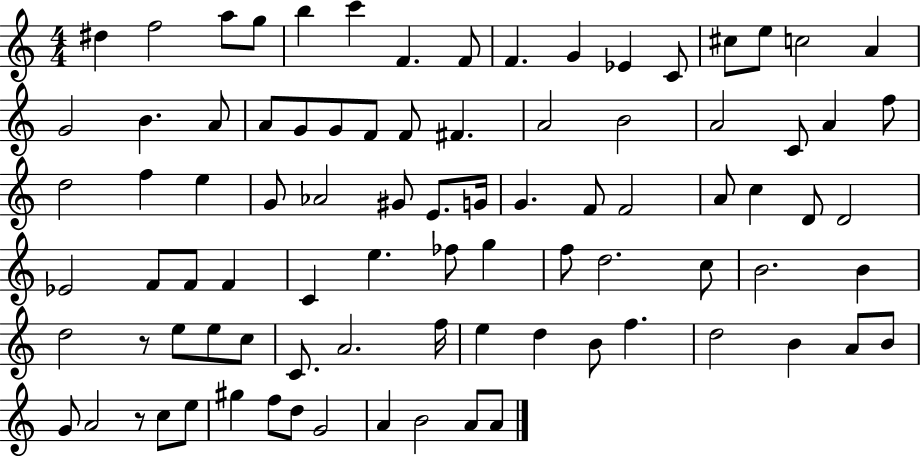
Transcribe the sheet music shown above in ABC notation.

X:1
T:
M:4/4
L:1/8
K:C
^d2 f4 a g | b2 c'2 F3 F | F3 G2 _E2 C | ^c e =c4 A2 |
G4 B3 A | A G G F F ^F3 | A4 B4 | A4 C A2 f |
d4 f2 e2 | G _A4 ^G E3/2 =G/2 | G3 F F4 | A c2 D D4 |
_E4 F F F2 | C2 e3 _f g2 | f d6 c | B6 B2 |
d4 z e e c | C3/2 A6 f/2 | e2 d2 B f3 | d4 B2 A B |
G A4 z c e | ^g2 f d =G4 | A2 B4 A A |]